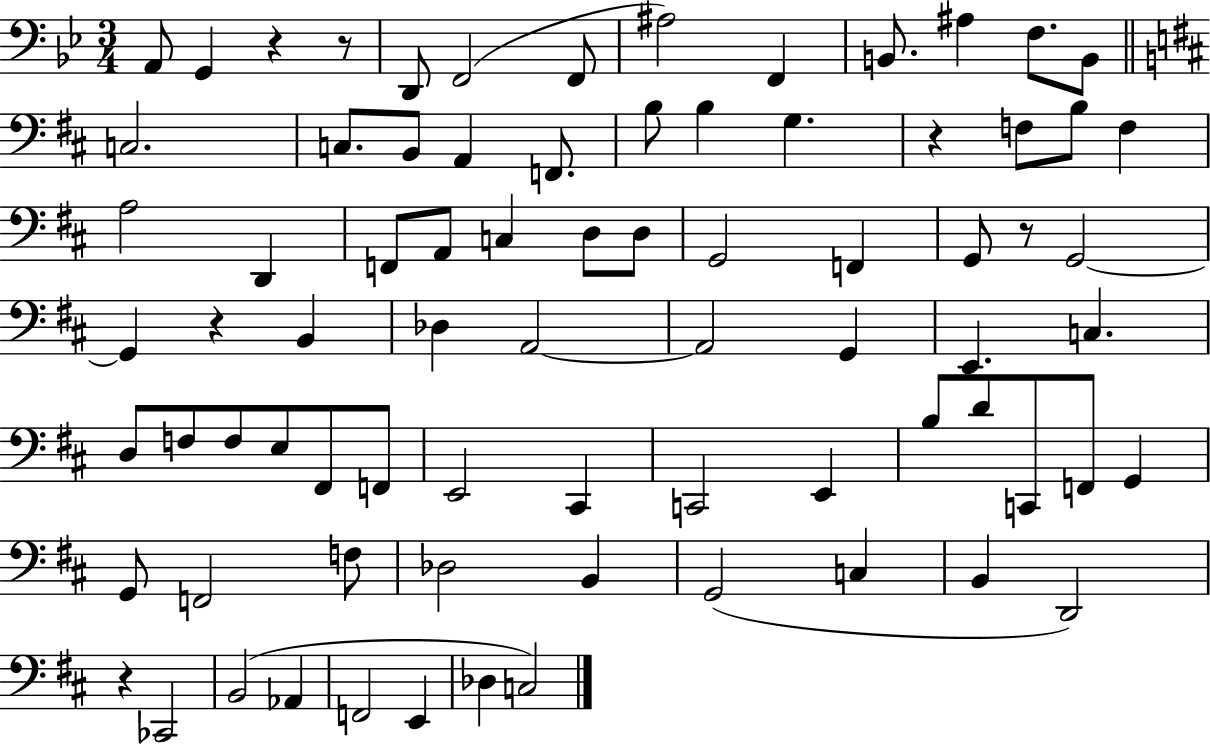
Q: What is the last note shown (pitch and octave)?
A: C3